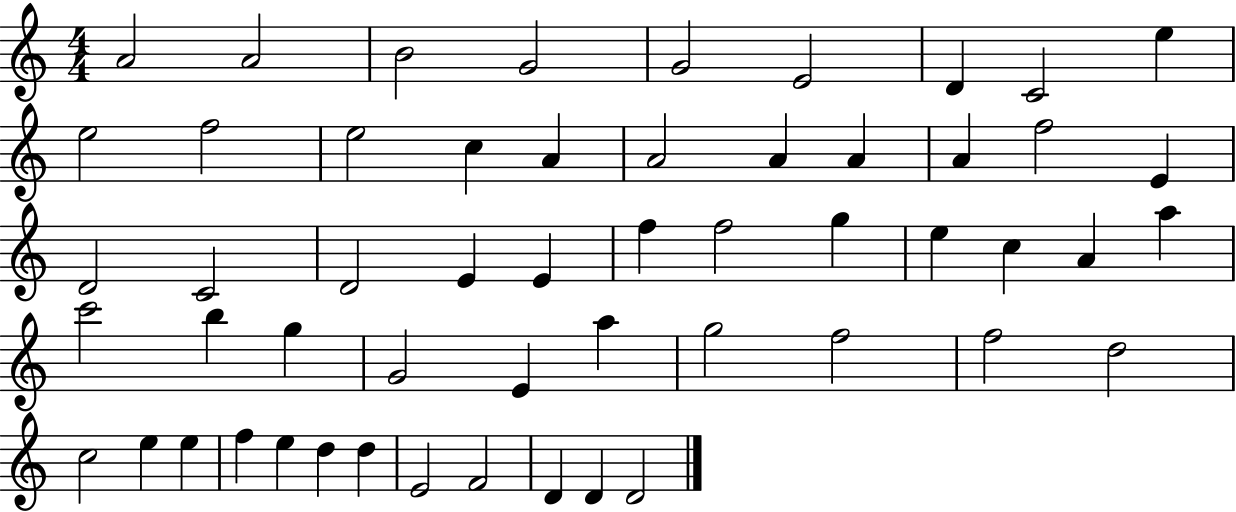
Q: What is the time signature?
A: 4/4